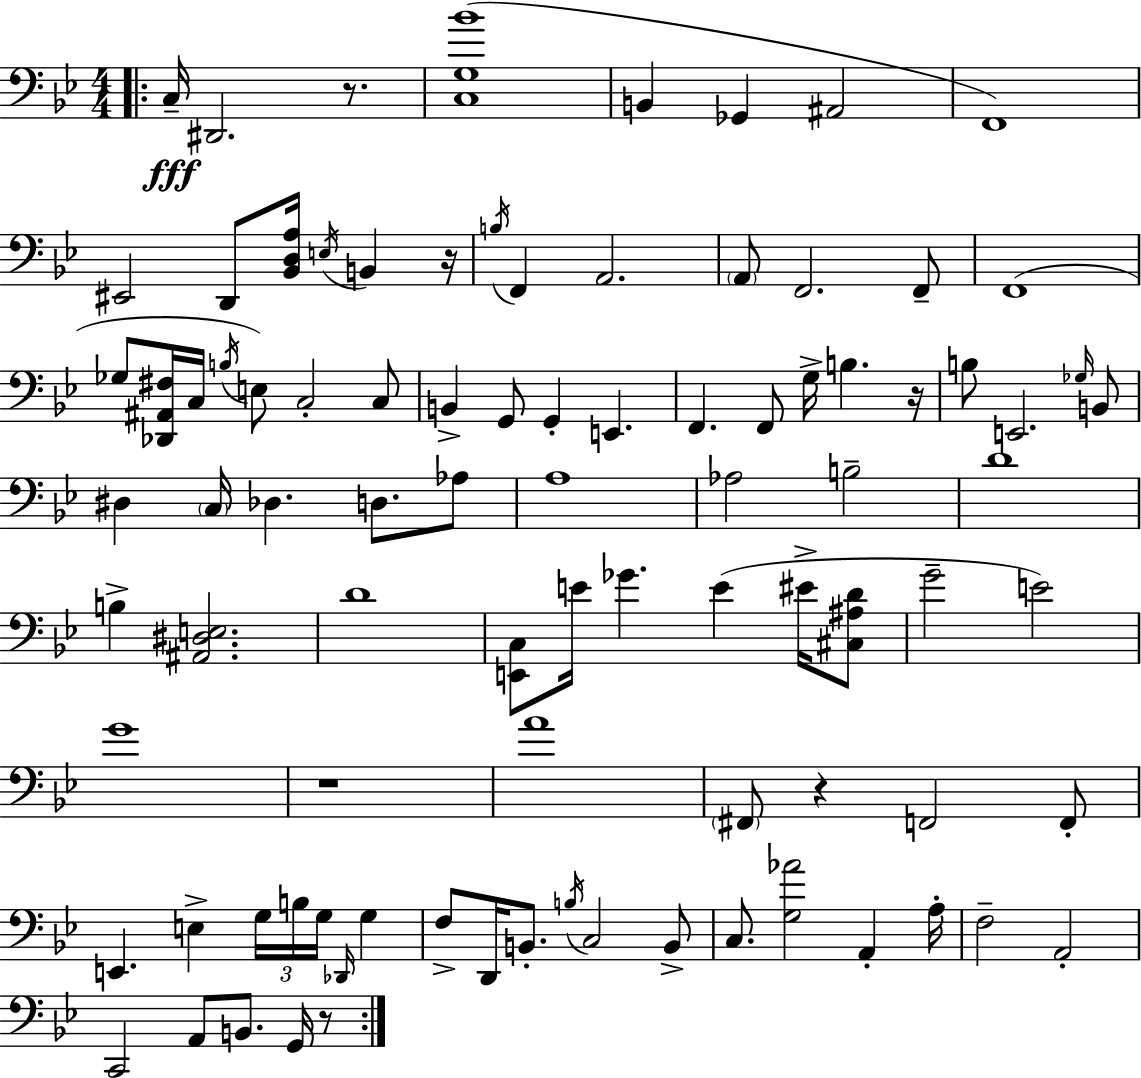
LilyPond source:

{
  \clef bass
  \numericTimeSignature
  \time 4/4
  \key bes \major
  \repeat volta 2 { \bar ".|:" c16--\fff dis,2. r8. | <c g bes'>1( | b,4 ges,4 ais,2 | f,1) | \break eis,2 d,8 <bes, d a>16 \acciaccatura { e16 } b,4 r16 | \acciaccatura { b16 } f,4 a,2. | \parenthesize a,8 f,2. f,8-- | f,1( | \break ges8 <des, ais, fis>16 c16 \acciaccatura { b16 }) e8 c2-. c8 | b,4-> g,8 g,4-. e,4. | f,4. f,8 g16-> b4. r16 | b8 e,2. \grace { ges16 } b,8 | \break dis4 \parenthesize c16 des4. d8. aes8 | a1 | aes2 b2-- | d'1 | \break b4-> <ais, dis e>2. | d'1 | <e, c>8 e'16 ges'4. e'4( eis'16-> <cis ais d'>8 | g'2-- e'2) | \break g'1 | r1 | a'1 | \parenthesize fis,8 r4 f,2 f,8-. | \break e,4. e4-> \tuplet 3/2 { g16 b16 g16 } \grace { des,16 } g4 | f8-> d,16 b,8.-. \acciaccatura { b16 } c2 b,8-> | c8. <g aes'>2 a,4-. a16-. | f2-- a,2-. | \break c,2 a,8 b,8. g,16 r8 | }
}